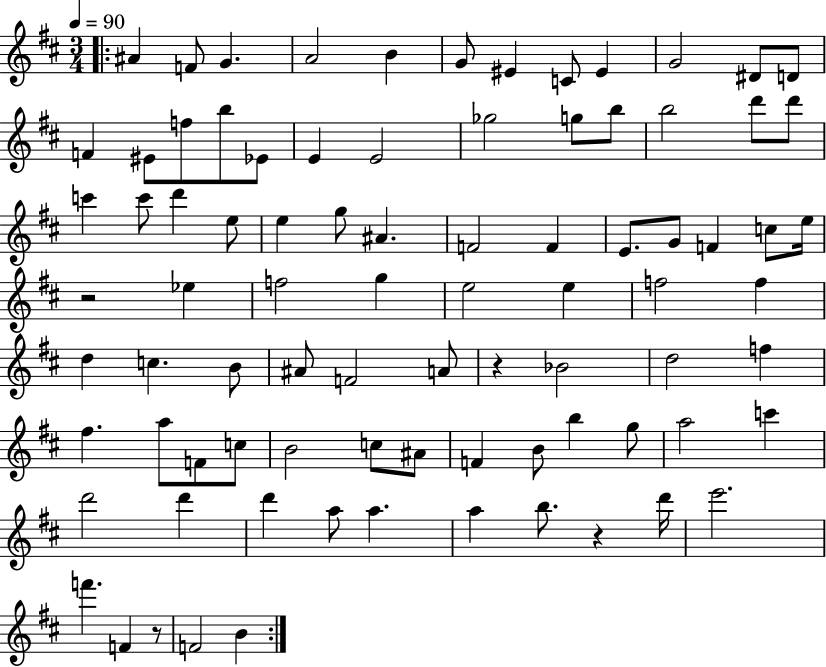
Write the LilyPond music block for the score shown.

{
  \clef treble
  \numericTimeSignature
  \time 3/4
  \key d \major
  \tempo 4 = 90
  \repeat volta 2 { \bar ".|:" ais'4 f'8 g'4. | a'2 b'4 | g'8 eis'4 c'8 eis'4 | g'2 dis'8 d'8 | \break f'4 eis'8 f''8 b''8 ees'8 | e'4 e'2 | ges''2 g''8 b''8 | b''2 d'''8 d'''8 | \break c'''4 c'''8 d'''4 e''8 | e''4 g''8 ais'4. | f'2 f'4 | e'8. g'8 f'4 c''8 e''16 | \break r2 ees''4 | f''2 g''4 | e''2 e''4 | f''2 f''4 | \break d''4 c''4. b'8 | ais'8 f'2 a'8 | r4 bes'2 | d''2 f''4 | \break fis''4. a''8 f'8 c''8 | b'2 c''8 ais'8 | f'4 b'8 b''4 g''8 | a''2 c'''4 | \break d'''2 d'''4 | d'''4 a''8 a''4. | a''4 b''8. r4 d'''16 | e'''2. | \break f'''4. f'4 r8 | f'2 b'4 | }
}